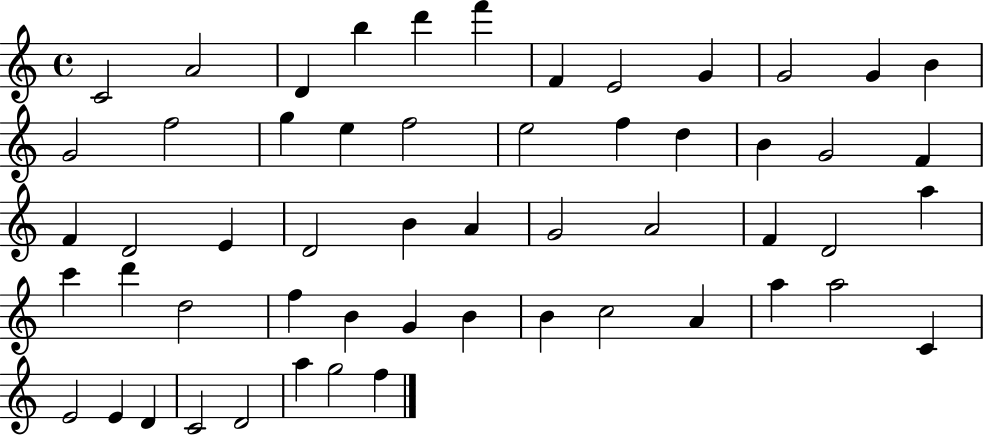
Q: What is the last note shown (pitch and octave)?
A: F5